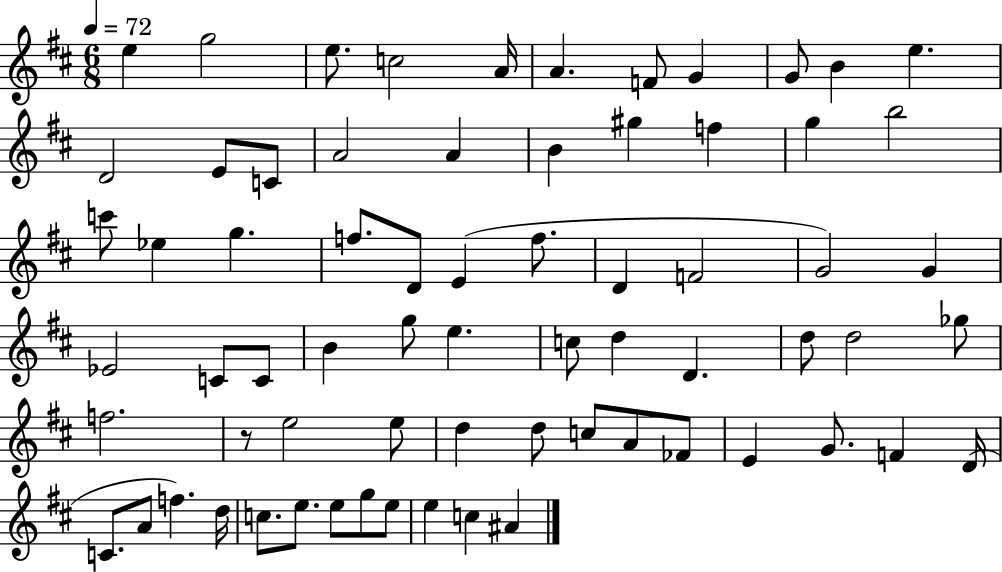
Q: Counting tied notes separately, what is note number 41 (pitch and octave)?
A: D4